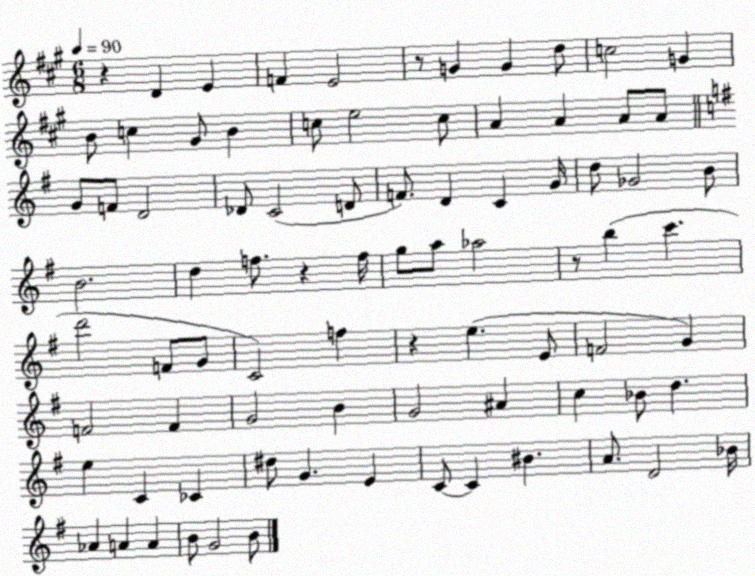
X:1
T:
M:6/8
L:1/8
Q:1/4=90
K:A
z2 D2 E2 | =F2 E4 | z =G2 =G2 d | =c4 =G2 |
B =c2 G B2 | =c e4 =c | A2 A2 A A ||
K:G
G =F D4 | _D (C4 =D | =F3/2) D2 C2 G/2 | d _G4 B |
B6 | d2 =f3/2 z2 =f/2 | g a _a4 | z (b2 c'3 |
d'4 =F G | C4) =f2 | z2 (e3 E | =F4 G2) |
=F4 =F2 | G4 B2 | G4 ^A2 | c2 _B d3 |
e2 C2 _C2 | ^d G3 E2 | C- C2 ^B3 | A3/2 D4 _B/2 |
_A2 =A2 =A2 | B G4 B |]